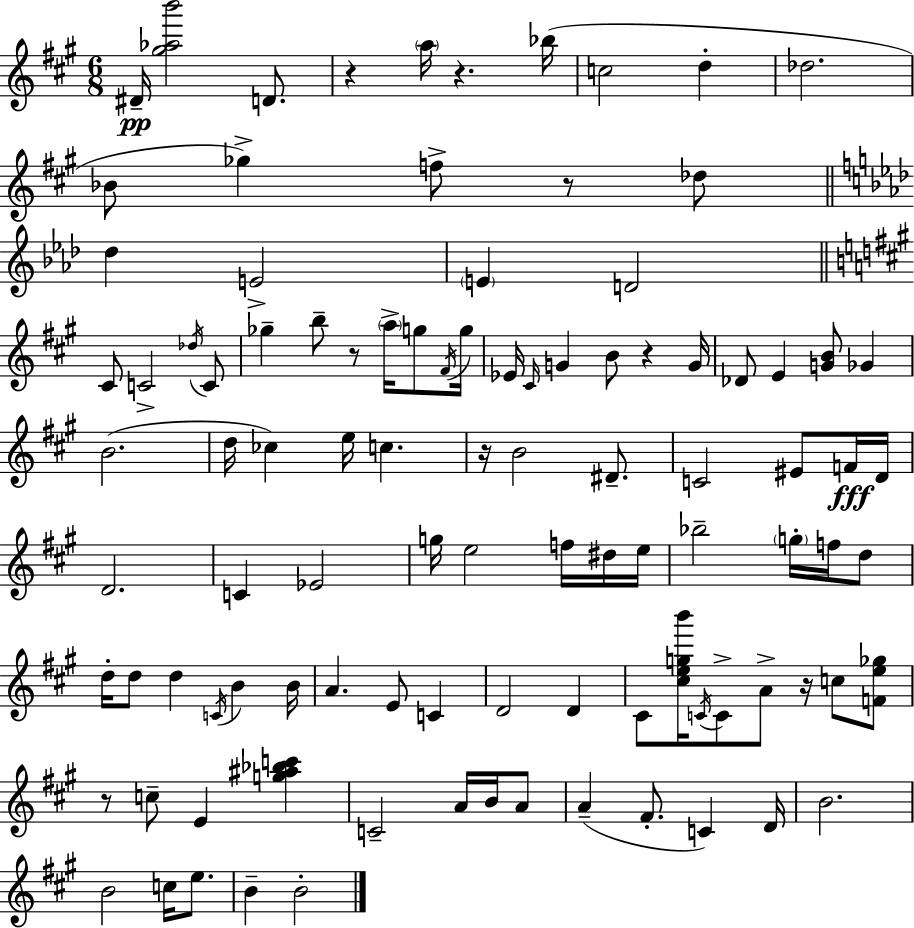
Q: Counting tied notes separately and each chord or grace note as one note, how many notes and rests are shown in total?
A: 101